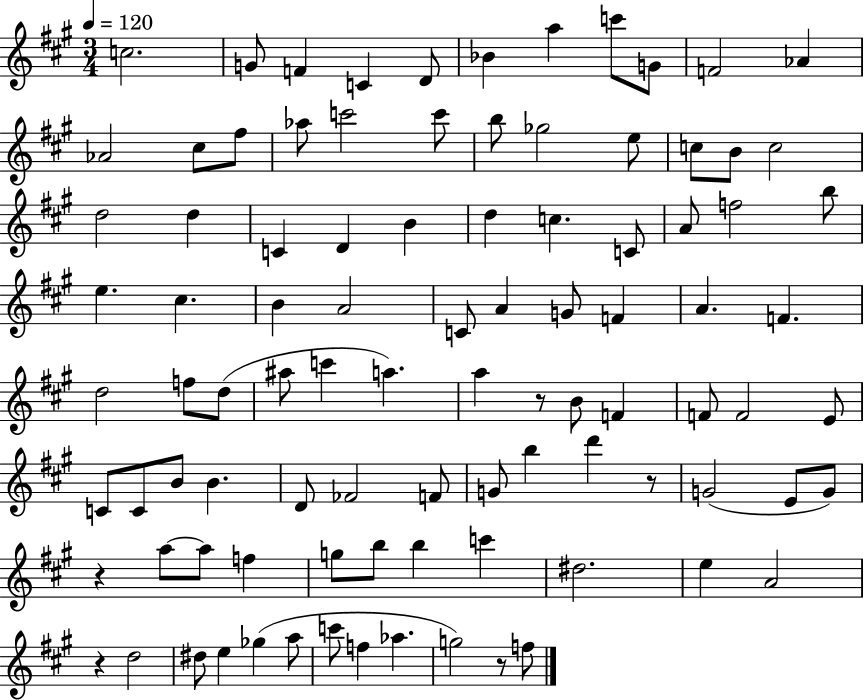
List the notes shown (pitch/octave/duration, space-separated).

C5/h. G4/e F4/q C4/q D4/e Bb4/q A5/q C6/e G4/e F4/h Ab4/q Ab4/h C#5/e F#5/e Ab5/e C6/h C6/e B5/e Gb5/h E5/e C5/e B4/e C5/h D5/h D5/q C4/q D4/q B4/q D5/q C5/q. C4/e A4/e F5/h B5/e E5/q. C#5/q. B4/q A4/h C4/e A4/q G4/e F4/q A4/q. F4/q. D5/h F5/e D5/e A#5/e C6/q A5/q. A5/q R/e B4/e F4/q F4/e F4/h E4/e C4/e C4/e B4/e B4/q. D4/e Fb4/h F4/e G4/e B5/q D6/q R/e G4/h E4/e G4/e R/q A5/e A5/e F5/q G5/e B5/e B5/q C6/q D#5/h. E5/q A4/h R/q D5/h D#5/e E5/q Gb5/q A5/e C6/e F5/q Ab5/q. G5/h R/e F5/e